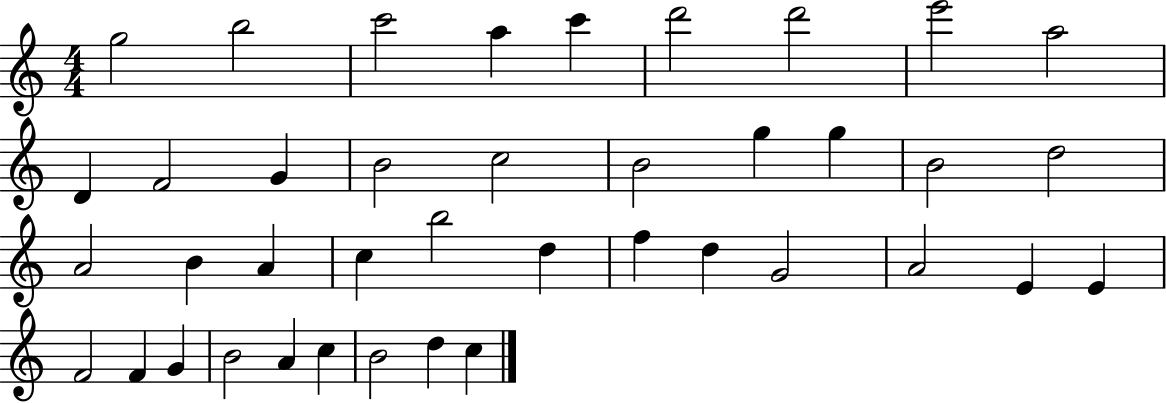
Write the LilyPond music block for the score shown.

{
  \clef treble
  \numericTimeSignature
  \time 4/4
  \key c \major
  g''2 b''2 | c'''2 a''4 c'''4 | d'''2 d'''2 | e'''2 a''2 | \break d'4 f'2 g'4 | b'2 c''2 | b'2 g''4 g''4 | b'2 d''2 | \break a'2 b'4 a'4 | c''4 b''2 d''4 | f''4 d''4 g'2 | a'2 e'4 e'4 | \break f'2 f'4 g'4 | b'2 a'4 c''4 | b'2 d''4 c''4 | \bar "|."
}